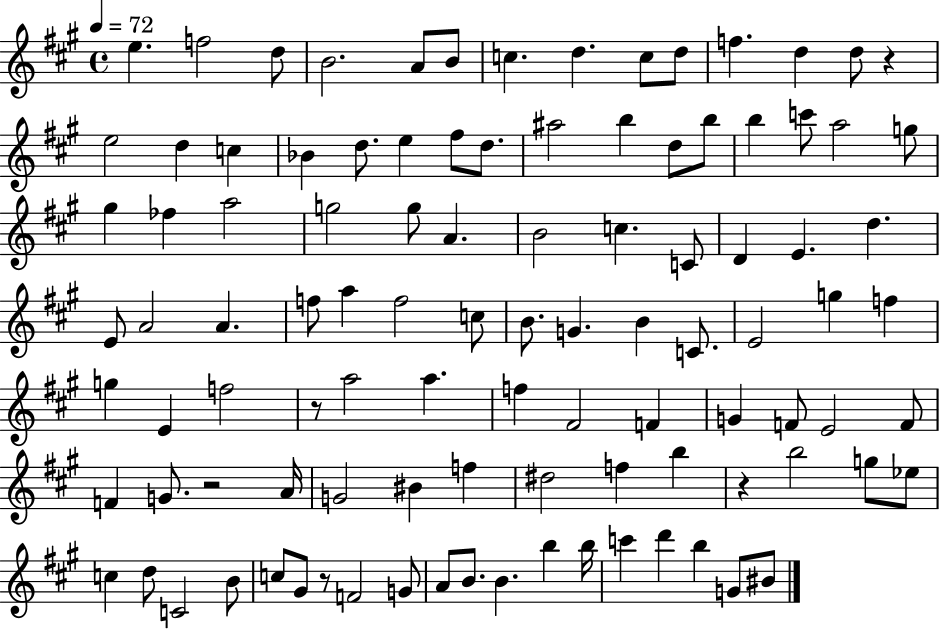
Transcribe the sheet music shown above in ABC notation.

X:1
T:
M:C
L:1/8
Q:1/4=72
K:A
e3 =f4 d | B6 A B | =c3 d3 =c d | =f3 d2 d z2 |
e4 d2 =c2 | _B2 d3/2 e2 f d3/2 | ^a4 b2 d b | b2 =c' a4 =g |
g2 _f2 a4 | =g4 =g A3 | B4 =c3 =C | D2 E3 d3 |
E A4 A3 | =f a2 =f4 =c | B3/2 =G3 B2 =C3/2 | E4 =g2 =f2 |
=g2 E2 =f4 | z a4 a3 | =f2 ^F4 =F2 | =G2 =F E4 =F |
=F2 =G3/2 z4 A/2 | =G4 ^B2 =f2 | ^d4 =f2 b2 | z2 b4 =g _e |
=c2 d =C4 B | =c G z =F4 =G | A B3/2 B3 b2 b/2 | =c'2 d'2 b2 =G ^B |]